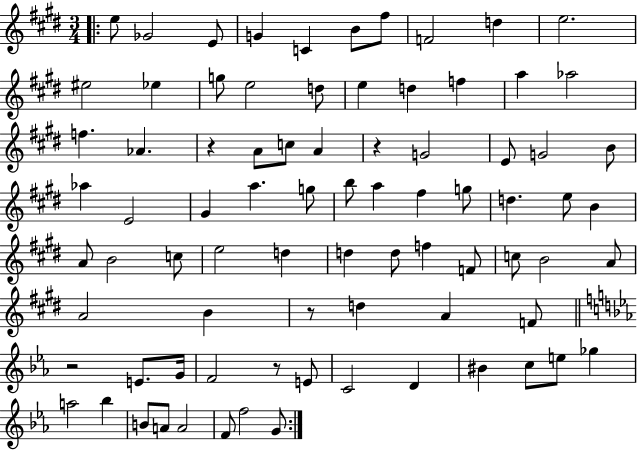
E5/e Gb4/h E4/e G4/q C4/q B4/e F#5/e F4/h D5/q E5/h. E#5/h Eb5/q G5/e E5/h D5/e E5/q D5/q F5/q A5/q Ab5/h F5/q. Ab4/q. R/q A4/e C5/e A4/q R/q G4/h E4/e G4/h B4/e Ab5/q E4/h G#4/q A5/q. G5/e B5/e A5/q F#5/q G5/e D5/q. E5/e B4/q A4/e B4/h C5/e E5/h D5/q D5/q D5/e F5/q F4/e C5/e B4/h A4/e A4/h B4/q R/e D5/q A4/q F4/e R/h E4/e. G4/s F4/h R/e E4/e C4/h D4/q B#4/q C5/e E5/e Gb5/q A5/h Bb5/q B4/e A4/e A4/h F4/e F5/h G4/e